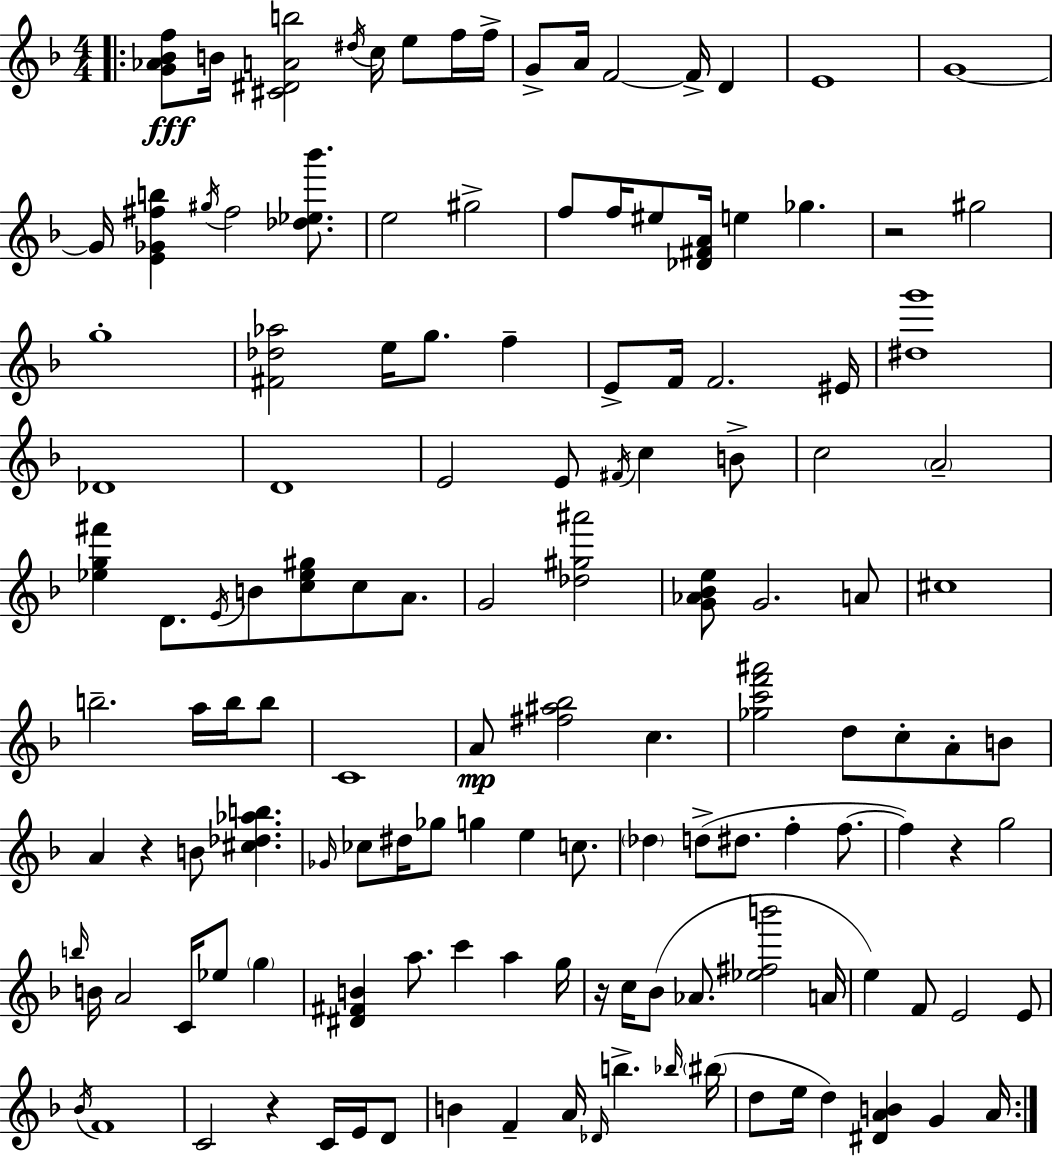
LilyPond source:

{
  \clef treble
  \numericTimeSignature
  \time 4/4
  \key d \minor
  \repeat volta 2 { \bar ".|:" <g' aes' bes' f''>8\fff b'16 <cis' dis' a' b''>2 \acciaccatura { dis''16 } c''16 e''8 f''16 f''16-> | g'8-> a'16 f'2~ f'16-> d'4 | e'1 | g'1~ | \break g'16 <e' ges' fis'' b''>4 \acciaccatura { gis''16 } fis''2 <des'' ees'' bes'''>8. | e''2 gis''2-> | f''8 f''16 eis''8 <des' fis' a'>16 e''4 ges''4. | r2 gis''2 | \break g''1-. | <fis' des'' aes''>2 e''16 g''8. f''4-- | e'8-> f'16 f'2. eis'16 | <dis'' g'''>1 | \break des'1 | d'1 | e'2 e'8 \acciaccatura { fis'16 } c''4 b'8-> | c''2 \parenthesize a'2-- | \break <ees'' g'' fis'''>4 d'8. \acciaccatura { e'16 } b'8 <c'' ees'' gis''>8 c''8 a'8. | g'2 <des'' gis'' ais'''>2 | <g' aes' bes' e''>8 g'2. a'8 | cis''1 | \break b''2.-- a''16 b''16 b''8 | c'1 | a'8\mp <fis'' ais'' bes''>2 c''4. | <ges'' c''' f''' ais'''>2 d''8 c''8-. a'8-. b'8 | \break a'4 r4 b'8 <cis'' des'' aes'' b''>4. | \grace { ges'16 } ces''8 dis''16 ges''8 g''4 e''4 c''8. | \parenthesize des''4 d''8->( dis''8. f''4-. f''8.~ | f''4) r4 g''2 | \break \grace { b''16 } b'16 a'2 c'16 ees''8 \parenthesize g''4 | <dis' fis' b'>4 a''8. c'''4 a''4 g''16 | r16 c''16 bes'8( aes'8. <ees'' fis'' b'''>2 a'16 | e''4) f'8 e'2 e'8 | \break \acciaccatura { bes'16 } f'1 | c'2 r4 c'16 e'16 d'8 | b'4 f'4-- a'16 \grace { des'16 } b''4.-> \grace { bes''16 }( \parenthesize bis''16 | d''8 e''16 d''4) <dis' a' b'>4 g'4 a'16 | \break }
}